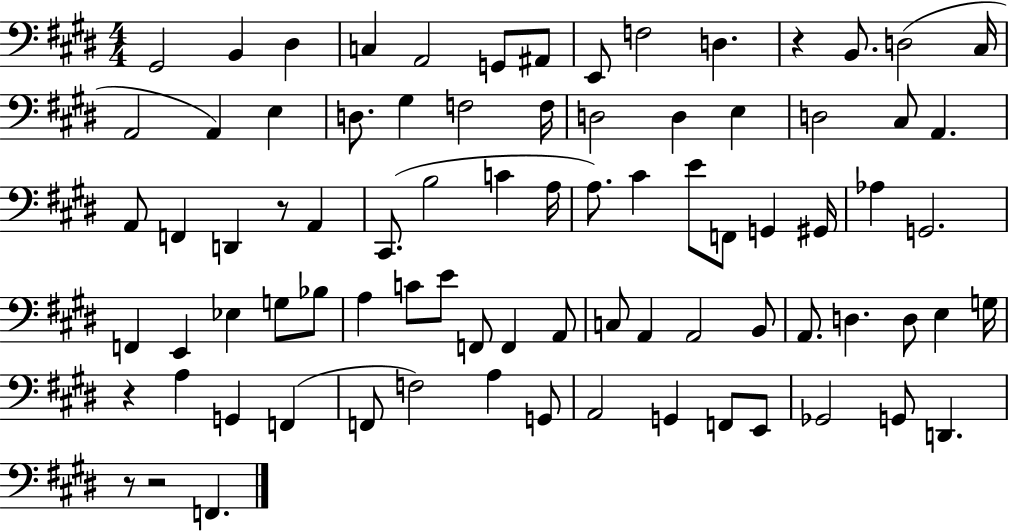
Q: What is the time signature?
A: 4/4